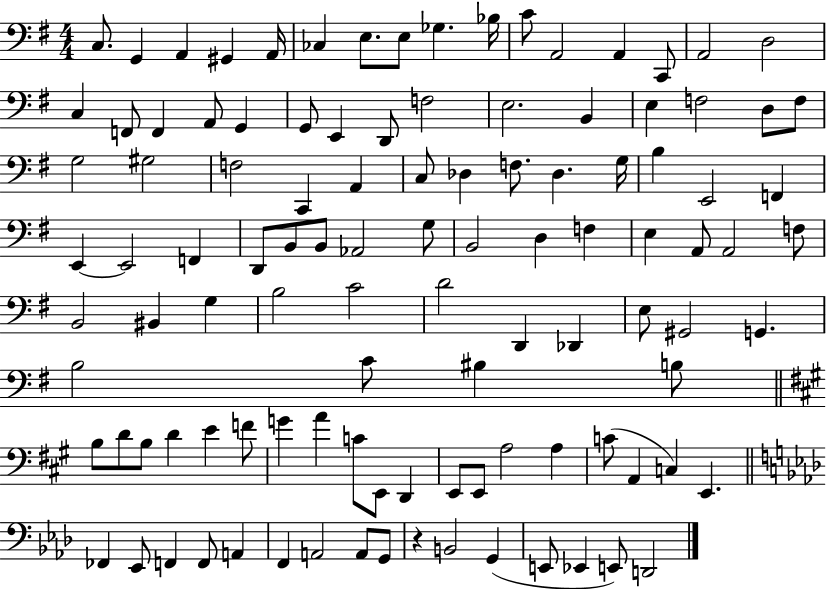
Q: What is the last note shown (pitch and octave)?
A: D2